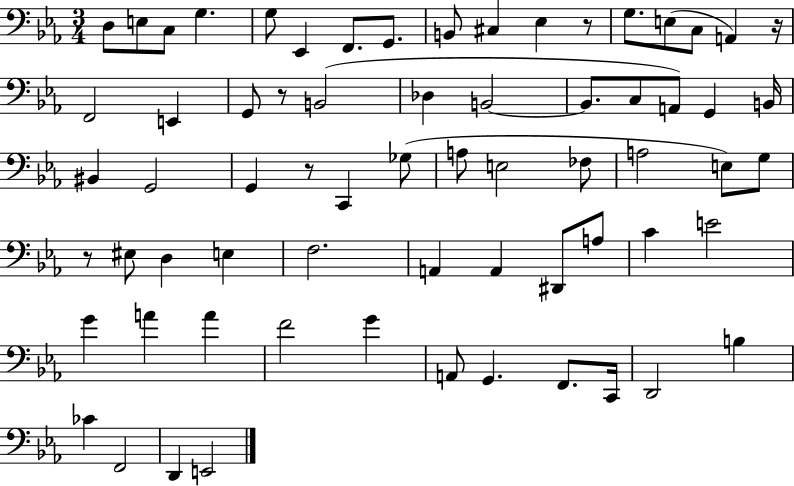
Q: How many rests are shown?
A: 5